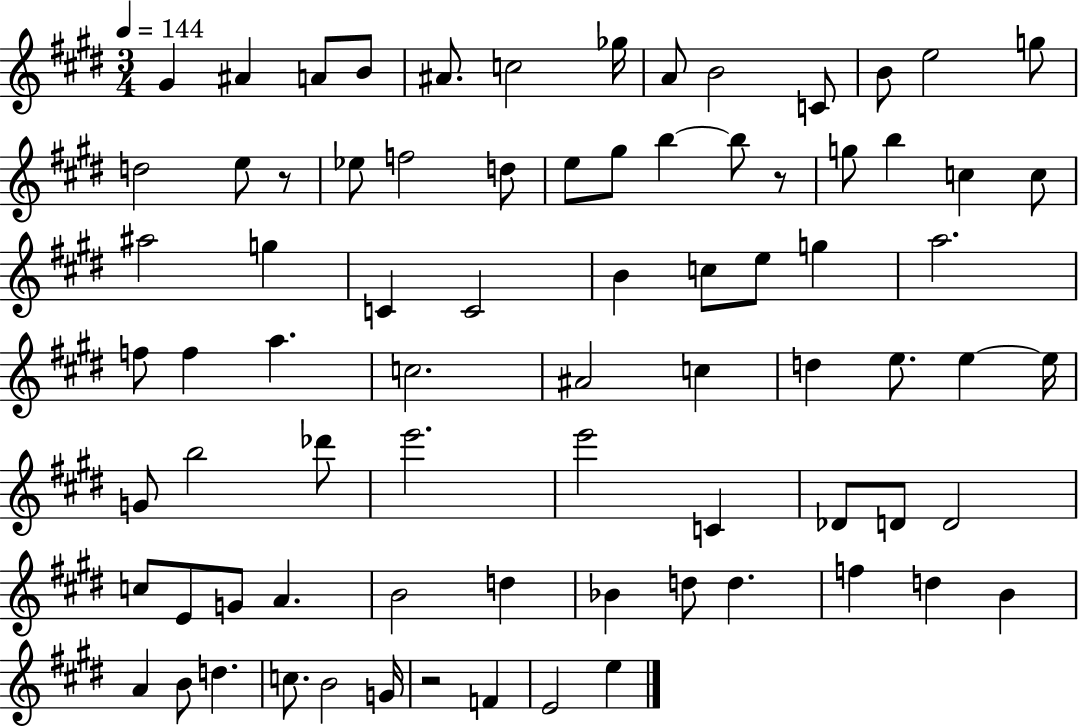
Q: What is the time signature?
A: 3/4